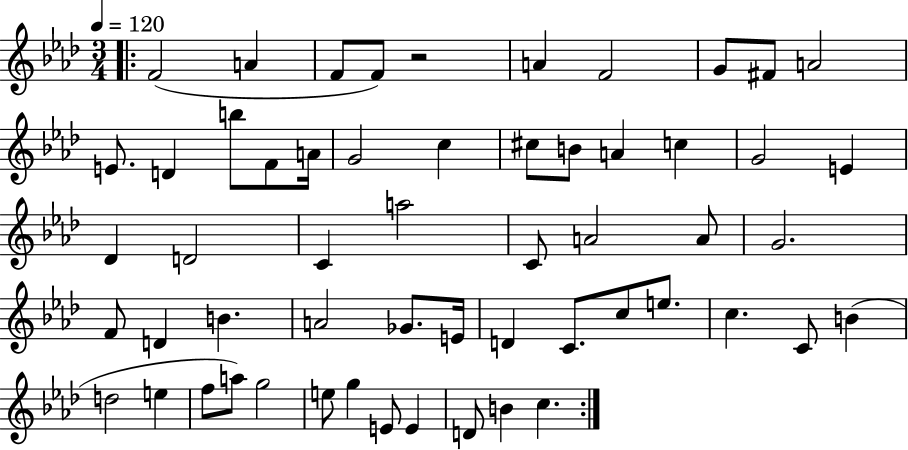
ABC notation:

X:1
T:
M:3/4
L:1/8
Q:1/4=120
K:Ab
|: (F4 =A2 | F F) z4 | =A2 F4 | G ^F =A4 |
=E3/2 =D2 =b F =A/2 | G4 c2 | ^c =B =A2 =c2 | G4 =E2 |
D2 =D4 | C2 =a4 | C =A4 =A | G6 |
F =D2 =B3 | =A4 _G3/2 =E/2 | =D2 C3/2 c =e3/2 | c3 C (=B2 |
=d4 =e2 | f =a) g4 | =e g2 =E =E2 | =D =B2 c3 :|